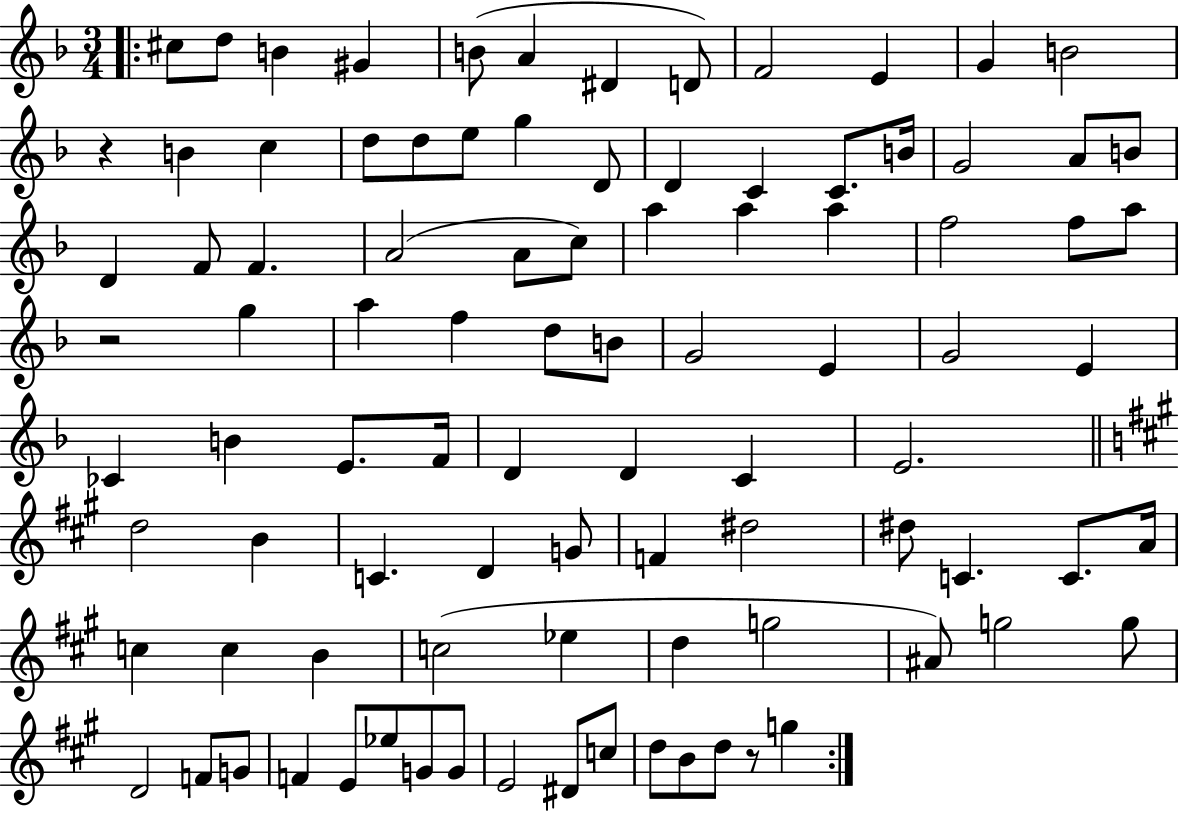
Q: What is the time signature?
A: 3/4